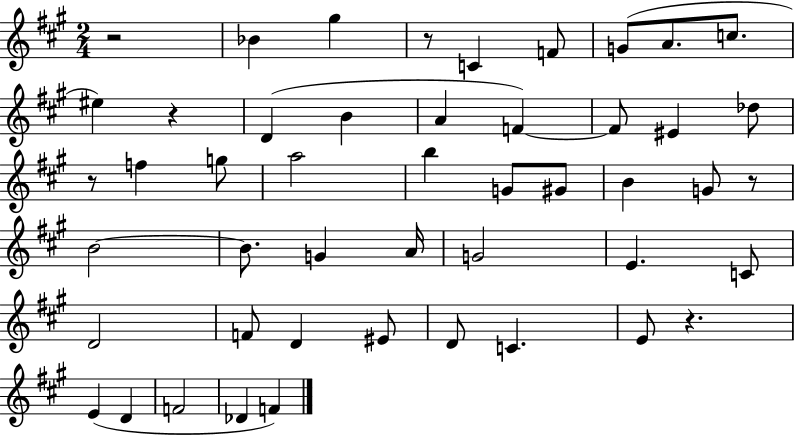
R/h Bb4/q G#5/q R/e C4/q F4/e G4/e A4/e. C5/e. E#5/q R/q D4/q B4/q A4/q F4/q F4/e E#4/q Db5/e R/e F5/q G5/e A5/h B5/q G4/e G#4/e B4/q G4/e R/e B4/h B4/e. G4/q A4/s G4/h E4/q. C4/e D4/h F4/e D4/q E#4/e D4/e C4/q. E4/e R/q. E4/q D4/q F4/h Db4/q F4/q